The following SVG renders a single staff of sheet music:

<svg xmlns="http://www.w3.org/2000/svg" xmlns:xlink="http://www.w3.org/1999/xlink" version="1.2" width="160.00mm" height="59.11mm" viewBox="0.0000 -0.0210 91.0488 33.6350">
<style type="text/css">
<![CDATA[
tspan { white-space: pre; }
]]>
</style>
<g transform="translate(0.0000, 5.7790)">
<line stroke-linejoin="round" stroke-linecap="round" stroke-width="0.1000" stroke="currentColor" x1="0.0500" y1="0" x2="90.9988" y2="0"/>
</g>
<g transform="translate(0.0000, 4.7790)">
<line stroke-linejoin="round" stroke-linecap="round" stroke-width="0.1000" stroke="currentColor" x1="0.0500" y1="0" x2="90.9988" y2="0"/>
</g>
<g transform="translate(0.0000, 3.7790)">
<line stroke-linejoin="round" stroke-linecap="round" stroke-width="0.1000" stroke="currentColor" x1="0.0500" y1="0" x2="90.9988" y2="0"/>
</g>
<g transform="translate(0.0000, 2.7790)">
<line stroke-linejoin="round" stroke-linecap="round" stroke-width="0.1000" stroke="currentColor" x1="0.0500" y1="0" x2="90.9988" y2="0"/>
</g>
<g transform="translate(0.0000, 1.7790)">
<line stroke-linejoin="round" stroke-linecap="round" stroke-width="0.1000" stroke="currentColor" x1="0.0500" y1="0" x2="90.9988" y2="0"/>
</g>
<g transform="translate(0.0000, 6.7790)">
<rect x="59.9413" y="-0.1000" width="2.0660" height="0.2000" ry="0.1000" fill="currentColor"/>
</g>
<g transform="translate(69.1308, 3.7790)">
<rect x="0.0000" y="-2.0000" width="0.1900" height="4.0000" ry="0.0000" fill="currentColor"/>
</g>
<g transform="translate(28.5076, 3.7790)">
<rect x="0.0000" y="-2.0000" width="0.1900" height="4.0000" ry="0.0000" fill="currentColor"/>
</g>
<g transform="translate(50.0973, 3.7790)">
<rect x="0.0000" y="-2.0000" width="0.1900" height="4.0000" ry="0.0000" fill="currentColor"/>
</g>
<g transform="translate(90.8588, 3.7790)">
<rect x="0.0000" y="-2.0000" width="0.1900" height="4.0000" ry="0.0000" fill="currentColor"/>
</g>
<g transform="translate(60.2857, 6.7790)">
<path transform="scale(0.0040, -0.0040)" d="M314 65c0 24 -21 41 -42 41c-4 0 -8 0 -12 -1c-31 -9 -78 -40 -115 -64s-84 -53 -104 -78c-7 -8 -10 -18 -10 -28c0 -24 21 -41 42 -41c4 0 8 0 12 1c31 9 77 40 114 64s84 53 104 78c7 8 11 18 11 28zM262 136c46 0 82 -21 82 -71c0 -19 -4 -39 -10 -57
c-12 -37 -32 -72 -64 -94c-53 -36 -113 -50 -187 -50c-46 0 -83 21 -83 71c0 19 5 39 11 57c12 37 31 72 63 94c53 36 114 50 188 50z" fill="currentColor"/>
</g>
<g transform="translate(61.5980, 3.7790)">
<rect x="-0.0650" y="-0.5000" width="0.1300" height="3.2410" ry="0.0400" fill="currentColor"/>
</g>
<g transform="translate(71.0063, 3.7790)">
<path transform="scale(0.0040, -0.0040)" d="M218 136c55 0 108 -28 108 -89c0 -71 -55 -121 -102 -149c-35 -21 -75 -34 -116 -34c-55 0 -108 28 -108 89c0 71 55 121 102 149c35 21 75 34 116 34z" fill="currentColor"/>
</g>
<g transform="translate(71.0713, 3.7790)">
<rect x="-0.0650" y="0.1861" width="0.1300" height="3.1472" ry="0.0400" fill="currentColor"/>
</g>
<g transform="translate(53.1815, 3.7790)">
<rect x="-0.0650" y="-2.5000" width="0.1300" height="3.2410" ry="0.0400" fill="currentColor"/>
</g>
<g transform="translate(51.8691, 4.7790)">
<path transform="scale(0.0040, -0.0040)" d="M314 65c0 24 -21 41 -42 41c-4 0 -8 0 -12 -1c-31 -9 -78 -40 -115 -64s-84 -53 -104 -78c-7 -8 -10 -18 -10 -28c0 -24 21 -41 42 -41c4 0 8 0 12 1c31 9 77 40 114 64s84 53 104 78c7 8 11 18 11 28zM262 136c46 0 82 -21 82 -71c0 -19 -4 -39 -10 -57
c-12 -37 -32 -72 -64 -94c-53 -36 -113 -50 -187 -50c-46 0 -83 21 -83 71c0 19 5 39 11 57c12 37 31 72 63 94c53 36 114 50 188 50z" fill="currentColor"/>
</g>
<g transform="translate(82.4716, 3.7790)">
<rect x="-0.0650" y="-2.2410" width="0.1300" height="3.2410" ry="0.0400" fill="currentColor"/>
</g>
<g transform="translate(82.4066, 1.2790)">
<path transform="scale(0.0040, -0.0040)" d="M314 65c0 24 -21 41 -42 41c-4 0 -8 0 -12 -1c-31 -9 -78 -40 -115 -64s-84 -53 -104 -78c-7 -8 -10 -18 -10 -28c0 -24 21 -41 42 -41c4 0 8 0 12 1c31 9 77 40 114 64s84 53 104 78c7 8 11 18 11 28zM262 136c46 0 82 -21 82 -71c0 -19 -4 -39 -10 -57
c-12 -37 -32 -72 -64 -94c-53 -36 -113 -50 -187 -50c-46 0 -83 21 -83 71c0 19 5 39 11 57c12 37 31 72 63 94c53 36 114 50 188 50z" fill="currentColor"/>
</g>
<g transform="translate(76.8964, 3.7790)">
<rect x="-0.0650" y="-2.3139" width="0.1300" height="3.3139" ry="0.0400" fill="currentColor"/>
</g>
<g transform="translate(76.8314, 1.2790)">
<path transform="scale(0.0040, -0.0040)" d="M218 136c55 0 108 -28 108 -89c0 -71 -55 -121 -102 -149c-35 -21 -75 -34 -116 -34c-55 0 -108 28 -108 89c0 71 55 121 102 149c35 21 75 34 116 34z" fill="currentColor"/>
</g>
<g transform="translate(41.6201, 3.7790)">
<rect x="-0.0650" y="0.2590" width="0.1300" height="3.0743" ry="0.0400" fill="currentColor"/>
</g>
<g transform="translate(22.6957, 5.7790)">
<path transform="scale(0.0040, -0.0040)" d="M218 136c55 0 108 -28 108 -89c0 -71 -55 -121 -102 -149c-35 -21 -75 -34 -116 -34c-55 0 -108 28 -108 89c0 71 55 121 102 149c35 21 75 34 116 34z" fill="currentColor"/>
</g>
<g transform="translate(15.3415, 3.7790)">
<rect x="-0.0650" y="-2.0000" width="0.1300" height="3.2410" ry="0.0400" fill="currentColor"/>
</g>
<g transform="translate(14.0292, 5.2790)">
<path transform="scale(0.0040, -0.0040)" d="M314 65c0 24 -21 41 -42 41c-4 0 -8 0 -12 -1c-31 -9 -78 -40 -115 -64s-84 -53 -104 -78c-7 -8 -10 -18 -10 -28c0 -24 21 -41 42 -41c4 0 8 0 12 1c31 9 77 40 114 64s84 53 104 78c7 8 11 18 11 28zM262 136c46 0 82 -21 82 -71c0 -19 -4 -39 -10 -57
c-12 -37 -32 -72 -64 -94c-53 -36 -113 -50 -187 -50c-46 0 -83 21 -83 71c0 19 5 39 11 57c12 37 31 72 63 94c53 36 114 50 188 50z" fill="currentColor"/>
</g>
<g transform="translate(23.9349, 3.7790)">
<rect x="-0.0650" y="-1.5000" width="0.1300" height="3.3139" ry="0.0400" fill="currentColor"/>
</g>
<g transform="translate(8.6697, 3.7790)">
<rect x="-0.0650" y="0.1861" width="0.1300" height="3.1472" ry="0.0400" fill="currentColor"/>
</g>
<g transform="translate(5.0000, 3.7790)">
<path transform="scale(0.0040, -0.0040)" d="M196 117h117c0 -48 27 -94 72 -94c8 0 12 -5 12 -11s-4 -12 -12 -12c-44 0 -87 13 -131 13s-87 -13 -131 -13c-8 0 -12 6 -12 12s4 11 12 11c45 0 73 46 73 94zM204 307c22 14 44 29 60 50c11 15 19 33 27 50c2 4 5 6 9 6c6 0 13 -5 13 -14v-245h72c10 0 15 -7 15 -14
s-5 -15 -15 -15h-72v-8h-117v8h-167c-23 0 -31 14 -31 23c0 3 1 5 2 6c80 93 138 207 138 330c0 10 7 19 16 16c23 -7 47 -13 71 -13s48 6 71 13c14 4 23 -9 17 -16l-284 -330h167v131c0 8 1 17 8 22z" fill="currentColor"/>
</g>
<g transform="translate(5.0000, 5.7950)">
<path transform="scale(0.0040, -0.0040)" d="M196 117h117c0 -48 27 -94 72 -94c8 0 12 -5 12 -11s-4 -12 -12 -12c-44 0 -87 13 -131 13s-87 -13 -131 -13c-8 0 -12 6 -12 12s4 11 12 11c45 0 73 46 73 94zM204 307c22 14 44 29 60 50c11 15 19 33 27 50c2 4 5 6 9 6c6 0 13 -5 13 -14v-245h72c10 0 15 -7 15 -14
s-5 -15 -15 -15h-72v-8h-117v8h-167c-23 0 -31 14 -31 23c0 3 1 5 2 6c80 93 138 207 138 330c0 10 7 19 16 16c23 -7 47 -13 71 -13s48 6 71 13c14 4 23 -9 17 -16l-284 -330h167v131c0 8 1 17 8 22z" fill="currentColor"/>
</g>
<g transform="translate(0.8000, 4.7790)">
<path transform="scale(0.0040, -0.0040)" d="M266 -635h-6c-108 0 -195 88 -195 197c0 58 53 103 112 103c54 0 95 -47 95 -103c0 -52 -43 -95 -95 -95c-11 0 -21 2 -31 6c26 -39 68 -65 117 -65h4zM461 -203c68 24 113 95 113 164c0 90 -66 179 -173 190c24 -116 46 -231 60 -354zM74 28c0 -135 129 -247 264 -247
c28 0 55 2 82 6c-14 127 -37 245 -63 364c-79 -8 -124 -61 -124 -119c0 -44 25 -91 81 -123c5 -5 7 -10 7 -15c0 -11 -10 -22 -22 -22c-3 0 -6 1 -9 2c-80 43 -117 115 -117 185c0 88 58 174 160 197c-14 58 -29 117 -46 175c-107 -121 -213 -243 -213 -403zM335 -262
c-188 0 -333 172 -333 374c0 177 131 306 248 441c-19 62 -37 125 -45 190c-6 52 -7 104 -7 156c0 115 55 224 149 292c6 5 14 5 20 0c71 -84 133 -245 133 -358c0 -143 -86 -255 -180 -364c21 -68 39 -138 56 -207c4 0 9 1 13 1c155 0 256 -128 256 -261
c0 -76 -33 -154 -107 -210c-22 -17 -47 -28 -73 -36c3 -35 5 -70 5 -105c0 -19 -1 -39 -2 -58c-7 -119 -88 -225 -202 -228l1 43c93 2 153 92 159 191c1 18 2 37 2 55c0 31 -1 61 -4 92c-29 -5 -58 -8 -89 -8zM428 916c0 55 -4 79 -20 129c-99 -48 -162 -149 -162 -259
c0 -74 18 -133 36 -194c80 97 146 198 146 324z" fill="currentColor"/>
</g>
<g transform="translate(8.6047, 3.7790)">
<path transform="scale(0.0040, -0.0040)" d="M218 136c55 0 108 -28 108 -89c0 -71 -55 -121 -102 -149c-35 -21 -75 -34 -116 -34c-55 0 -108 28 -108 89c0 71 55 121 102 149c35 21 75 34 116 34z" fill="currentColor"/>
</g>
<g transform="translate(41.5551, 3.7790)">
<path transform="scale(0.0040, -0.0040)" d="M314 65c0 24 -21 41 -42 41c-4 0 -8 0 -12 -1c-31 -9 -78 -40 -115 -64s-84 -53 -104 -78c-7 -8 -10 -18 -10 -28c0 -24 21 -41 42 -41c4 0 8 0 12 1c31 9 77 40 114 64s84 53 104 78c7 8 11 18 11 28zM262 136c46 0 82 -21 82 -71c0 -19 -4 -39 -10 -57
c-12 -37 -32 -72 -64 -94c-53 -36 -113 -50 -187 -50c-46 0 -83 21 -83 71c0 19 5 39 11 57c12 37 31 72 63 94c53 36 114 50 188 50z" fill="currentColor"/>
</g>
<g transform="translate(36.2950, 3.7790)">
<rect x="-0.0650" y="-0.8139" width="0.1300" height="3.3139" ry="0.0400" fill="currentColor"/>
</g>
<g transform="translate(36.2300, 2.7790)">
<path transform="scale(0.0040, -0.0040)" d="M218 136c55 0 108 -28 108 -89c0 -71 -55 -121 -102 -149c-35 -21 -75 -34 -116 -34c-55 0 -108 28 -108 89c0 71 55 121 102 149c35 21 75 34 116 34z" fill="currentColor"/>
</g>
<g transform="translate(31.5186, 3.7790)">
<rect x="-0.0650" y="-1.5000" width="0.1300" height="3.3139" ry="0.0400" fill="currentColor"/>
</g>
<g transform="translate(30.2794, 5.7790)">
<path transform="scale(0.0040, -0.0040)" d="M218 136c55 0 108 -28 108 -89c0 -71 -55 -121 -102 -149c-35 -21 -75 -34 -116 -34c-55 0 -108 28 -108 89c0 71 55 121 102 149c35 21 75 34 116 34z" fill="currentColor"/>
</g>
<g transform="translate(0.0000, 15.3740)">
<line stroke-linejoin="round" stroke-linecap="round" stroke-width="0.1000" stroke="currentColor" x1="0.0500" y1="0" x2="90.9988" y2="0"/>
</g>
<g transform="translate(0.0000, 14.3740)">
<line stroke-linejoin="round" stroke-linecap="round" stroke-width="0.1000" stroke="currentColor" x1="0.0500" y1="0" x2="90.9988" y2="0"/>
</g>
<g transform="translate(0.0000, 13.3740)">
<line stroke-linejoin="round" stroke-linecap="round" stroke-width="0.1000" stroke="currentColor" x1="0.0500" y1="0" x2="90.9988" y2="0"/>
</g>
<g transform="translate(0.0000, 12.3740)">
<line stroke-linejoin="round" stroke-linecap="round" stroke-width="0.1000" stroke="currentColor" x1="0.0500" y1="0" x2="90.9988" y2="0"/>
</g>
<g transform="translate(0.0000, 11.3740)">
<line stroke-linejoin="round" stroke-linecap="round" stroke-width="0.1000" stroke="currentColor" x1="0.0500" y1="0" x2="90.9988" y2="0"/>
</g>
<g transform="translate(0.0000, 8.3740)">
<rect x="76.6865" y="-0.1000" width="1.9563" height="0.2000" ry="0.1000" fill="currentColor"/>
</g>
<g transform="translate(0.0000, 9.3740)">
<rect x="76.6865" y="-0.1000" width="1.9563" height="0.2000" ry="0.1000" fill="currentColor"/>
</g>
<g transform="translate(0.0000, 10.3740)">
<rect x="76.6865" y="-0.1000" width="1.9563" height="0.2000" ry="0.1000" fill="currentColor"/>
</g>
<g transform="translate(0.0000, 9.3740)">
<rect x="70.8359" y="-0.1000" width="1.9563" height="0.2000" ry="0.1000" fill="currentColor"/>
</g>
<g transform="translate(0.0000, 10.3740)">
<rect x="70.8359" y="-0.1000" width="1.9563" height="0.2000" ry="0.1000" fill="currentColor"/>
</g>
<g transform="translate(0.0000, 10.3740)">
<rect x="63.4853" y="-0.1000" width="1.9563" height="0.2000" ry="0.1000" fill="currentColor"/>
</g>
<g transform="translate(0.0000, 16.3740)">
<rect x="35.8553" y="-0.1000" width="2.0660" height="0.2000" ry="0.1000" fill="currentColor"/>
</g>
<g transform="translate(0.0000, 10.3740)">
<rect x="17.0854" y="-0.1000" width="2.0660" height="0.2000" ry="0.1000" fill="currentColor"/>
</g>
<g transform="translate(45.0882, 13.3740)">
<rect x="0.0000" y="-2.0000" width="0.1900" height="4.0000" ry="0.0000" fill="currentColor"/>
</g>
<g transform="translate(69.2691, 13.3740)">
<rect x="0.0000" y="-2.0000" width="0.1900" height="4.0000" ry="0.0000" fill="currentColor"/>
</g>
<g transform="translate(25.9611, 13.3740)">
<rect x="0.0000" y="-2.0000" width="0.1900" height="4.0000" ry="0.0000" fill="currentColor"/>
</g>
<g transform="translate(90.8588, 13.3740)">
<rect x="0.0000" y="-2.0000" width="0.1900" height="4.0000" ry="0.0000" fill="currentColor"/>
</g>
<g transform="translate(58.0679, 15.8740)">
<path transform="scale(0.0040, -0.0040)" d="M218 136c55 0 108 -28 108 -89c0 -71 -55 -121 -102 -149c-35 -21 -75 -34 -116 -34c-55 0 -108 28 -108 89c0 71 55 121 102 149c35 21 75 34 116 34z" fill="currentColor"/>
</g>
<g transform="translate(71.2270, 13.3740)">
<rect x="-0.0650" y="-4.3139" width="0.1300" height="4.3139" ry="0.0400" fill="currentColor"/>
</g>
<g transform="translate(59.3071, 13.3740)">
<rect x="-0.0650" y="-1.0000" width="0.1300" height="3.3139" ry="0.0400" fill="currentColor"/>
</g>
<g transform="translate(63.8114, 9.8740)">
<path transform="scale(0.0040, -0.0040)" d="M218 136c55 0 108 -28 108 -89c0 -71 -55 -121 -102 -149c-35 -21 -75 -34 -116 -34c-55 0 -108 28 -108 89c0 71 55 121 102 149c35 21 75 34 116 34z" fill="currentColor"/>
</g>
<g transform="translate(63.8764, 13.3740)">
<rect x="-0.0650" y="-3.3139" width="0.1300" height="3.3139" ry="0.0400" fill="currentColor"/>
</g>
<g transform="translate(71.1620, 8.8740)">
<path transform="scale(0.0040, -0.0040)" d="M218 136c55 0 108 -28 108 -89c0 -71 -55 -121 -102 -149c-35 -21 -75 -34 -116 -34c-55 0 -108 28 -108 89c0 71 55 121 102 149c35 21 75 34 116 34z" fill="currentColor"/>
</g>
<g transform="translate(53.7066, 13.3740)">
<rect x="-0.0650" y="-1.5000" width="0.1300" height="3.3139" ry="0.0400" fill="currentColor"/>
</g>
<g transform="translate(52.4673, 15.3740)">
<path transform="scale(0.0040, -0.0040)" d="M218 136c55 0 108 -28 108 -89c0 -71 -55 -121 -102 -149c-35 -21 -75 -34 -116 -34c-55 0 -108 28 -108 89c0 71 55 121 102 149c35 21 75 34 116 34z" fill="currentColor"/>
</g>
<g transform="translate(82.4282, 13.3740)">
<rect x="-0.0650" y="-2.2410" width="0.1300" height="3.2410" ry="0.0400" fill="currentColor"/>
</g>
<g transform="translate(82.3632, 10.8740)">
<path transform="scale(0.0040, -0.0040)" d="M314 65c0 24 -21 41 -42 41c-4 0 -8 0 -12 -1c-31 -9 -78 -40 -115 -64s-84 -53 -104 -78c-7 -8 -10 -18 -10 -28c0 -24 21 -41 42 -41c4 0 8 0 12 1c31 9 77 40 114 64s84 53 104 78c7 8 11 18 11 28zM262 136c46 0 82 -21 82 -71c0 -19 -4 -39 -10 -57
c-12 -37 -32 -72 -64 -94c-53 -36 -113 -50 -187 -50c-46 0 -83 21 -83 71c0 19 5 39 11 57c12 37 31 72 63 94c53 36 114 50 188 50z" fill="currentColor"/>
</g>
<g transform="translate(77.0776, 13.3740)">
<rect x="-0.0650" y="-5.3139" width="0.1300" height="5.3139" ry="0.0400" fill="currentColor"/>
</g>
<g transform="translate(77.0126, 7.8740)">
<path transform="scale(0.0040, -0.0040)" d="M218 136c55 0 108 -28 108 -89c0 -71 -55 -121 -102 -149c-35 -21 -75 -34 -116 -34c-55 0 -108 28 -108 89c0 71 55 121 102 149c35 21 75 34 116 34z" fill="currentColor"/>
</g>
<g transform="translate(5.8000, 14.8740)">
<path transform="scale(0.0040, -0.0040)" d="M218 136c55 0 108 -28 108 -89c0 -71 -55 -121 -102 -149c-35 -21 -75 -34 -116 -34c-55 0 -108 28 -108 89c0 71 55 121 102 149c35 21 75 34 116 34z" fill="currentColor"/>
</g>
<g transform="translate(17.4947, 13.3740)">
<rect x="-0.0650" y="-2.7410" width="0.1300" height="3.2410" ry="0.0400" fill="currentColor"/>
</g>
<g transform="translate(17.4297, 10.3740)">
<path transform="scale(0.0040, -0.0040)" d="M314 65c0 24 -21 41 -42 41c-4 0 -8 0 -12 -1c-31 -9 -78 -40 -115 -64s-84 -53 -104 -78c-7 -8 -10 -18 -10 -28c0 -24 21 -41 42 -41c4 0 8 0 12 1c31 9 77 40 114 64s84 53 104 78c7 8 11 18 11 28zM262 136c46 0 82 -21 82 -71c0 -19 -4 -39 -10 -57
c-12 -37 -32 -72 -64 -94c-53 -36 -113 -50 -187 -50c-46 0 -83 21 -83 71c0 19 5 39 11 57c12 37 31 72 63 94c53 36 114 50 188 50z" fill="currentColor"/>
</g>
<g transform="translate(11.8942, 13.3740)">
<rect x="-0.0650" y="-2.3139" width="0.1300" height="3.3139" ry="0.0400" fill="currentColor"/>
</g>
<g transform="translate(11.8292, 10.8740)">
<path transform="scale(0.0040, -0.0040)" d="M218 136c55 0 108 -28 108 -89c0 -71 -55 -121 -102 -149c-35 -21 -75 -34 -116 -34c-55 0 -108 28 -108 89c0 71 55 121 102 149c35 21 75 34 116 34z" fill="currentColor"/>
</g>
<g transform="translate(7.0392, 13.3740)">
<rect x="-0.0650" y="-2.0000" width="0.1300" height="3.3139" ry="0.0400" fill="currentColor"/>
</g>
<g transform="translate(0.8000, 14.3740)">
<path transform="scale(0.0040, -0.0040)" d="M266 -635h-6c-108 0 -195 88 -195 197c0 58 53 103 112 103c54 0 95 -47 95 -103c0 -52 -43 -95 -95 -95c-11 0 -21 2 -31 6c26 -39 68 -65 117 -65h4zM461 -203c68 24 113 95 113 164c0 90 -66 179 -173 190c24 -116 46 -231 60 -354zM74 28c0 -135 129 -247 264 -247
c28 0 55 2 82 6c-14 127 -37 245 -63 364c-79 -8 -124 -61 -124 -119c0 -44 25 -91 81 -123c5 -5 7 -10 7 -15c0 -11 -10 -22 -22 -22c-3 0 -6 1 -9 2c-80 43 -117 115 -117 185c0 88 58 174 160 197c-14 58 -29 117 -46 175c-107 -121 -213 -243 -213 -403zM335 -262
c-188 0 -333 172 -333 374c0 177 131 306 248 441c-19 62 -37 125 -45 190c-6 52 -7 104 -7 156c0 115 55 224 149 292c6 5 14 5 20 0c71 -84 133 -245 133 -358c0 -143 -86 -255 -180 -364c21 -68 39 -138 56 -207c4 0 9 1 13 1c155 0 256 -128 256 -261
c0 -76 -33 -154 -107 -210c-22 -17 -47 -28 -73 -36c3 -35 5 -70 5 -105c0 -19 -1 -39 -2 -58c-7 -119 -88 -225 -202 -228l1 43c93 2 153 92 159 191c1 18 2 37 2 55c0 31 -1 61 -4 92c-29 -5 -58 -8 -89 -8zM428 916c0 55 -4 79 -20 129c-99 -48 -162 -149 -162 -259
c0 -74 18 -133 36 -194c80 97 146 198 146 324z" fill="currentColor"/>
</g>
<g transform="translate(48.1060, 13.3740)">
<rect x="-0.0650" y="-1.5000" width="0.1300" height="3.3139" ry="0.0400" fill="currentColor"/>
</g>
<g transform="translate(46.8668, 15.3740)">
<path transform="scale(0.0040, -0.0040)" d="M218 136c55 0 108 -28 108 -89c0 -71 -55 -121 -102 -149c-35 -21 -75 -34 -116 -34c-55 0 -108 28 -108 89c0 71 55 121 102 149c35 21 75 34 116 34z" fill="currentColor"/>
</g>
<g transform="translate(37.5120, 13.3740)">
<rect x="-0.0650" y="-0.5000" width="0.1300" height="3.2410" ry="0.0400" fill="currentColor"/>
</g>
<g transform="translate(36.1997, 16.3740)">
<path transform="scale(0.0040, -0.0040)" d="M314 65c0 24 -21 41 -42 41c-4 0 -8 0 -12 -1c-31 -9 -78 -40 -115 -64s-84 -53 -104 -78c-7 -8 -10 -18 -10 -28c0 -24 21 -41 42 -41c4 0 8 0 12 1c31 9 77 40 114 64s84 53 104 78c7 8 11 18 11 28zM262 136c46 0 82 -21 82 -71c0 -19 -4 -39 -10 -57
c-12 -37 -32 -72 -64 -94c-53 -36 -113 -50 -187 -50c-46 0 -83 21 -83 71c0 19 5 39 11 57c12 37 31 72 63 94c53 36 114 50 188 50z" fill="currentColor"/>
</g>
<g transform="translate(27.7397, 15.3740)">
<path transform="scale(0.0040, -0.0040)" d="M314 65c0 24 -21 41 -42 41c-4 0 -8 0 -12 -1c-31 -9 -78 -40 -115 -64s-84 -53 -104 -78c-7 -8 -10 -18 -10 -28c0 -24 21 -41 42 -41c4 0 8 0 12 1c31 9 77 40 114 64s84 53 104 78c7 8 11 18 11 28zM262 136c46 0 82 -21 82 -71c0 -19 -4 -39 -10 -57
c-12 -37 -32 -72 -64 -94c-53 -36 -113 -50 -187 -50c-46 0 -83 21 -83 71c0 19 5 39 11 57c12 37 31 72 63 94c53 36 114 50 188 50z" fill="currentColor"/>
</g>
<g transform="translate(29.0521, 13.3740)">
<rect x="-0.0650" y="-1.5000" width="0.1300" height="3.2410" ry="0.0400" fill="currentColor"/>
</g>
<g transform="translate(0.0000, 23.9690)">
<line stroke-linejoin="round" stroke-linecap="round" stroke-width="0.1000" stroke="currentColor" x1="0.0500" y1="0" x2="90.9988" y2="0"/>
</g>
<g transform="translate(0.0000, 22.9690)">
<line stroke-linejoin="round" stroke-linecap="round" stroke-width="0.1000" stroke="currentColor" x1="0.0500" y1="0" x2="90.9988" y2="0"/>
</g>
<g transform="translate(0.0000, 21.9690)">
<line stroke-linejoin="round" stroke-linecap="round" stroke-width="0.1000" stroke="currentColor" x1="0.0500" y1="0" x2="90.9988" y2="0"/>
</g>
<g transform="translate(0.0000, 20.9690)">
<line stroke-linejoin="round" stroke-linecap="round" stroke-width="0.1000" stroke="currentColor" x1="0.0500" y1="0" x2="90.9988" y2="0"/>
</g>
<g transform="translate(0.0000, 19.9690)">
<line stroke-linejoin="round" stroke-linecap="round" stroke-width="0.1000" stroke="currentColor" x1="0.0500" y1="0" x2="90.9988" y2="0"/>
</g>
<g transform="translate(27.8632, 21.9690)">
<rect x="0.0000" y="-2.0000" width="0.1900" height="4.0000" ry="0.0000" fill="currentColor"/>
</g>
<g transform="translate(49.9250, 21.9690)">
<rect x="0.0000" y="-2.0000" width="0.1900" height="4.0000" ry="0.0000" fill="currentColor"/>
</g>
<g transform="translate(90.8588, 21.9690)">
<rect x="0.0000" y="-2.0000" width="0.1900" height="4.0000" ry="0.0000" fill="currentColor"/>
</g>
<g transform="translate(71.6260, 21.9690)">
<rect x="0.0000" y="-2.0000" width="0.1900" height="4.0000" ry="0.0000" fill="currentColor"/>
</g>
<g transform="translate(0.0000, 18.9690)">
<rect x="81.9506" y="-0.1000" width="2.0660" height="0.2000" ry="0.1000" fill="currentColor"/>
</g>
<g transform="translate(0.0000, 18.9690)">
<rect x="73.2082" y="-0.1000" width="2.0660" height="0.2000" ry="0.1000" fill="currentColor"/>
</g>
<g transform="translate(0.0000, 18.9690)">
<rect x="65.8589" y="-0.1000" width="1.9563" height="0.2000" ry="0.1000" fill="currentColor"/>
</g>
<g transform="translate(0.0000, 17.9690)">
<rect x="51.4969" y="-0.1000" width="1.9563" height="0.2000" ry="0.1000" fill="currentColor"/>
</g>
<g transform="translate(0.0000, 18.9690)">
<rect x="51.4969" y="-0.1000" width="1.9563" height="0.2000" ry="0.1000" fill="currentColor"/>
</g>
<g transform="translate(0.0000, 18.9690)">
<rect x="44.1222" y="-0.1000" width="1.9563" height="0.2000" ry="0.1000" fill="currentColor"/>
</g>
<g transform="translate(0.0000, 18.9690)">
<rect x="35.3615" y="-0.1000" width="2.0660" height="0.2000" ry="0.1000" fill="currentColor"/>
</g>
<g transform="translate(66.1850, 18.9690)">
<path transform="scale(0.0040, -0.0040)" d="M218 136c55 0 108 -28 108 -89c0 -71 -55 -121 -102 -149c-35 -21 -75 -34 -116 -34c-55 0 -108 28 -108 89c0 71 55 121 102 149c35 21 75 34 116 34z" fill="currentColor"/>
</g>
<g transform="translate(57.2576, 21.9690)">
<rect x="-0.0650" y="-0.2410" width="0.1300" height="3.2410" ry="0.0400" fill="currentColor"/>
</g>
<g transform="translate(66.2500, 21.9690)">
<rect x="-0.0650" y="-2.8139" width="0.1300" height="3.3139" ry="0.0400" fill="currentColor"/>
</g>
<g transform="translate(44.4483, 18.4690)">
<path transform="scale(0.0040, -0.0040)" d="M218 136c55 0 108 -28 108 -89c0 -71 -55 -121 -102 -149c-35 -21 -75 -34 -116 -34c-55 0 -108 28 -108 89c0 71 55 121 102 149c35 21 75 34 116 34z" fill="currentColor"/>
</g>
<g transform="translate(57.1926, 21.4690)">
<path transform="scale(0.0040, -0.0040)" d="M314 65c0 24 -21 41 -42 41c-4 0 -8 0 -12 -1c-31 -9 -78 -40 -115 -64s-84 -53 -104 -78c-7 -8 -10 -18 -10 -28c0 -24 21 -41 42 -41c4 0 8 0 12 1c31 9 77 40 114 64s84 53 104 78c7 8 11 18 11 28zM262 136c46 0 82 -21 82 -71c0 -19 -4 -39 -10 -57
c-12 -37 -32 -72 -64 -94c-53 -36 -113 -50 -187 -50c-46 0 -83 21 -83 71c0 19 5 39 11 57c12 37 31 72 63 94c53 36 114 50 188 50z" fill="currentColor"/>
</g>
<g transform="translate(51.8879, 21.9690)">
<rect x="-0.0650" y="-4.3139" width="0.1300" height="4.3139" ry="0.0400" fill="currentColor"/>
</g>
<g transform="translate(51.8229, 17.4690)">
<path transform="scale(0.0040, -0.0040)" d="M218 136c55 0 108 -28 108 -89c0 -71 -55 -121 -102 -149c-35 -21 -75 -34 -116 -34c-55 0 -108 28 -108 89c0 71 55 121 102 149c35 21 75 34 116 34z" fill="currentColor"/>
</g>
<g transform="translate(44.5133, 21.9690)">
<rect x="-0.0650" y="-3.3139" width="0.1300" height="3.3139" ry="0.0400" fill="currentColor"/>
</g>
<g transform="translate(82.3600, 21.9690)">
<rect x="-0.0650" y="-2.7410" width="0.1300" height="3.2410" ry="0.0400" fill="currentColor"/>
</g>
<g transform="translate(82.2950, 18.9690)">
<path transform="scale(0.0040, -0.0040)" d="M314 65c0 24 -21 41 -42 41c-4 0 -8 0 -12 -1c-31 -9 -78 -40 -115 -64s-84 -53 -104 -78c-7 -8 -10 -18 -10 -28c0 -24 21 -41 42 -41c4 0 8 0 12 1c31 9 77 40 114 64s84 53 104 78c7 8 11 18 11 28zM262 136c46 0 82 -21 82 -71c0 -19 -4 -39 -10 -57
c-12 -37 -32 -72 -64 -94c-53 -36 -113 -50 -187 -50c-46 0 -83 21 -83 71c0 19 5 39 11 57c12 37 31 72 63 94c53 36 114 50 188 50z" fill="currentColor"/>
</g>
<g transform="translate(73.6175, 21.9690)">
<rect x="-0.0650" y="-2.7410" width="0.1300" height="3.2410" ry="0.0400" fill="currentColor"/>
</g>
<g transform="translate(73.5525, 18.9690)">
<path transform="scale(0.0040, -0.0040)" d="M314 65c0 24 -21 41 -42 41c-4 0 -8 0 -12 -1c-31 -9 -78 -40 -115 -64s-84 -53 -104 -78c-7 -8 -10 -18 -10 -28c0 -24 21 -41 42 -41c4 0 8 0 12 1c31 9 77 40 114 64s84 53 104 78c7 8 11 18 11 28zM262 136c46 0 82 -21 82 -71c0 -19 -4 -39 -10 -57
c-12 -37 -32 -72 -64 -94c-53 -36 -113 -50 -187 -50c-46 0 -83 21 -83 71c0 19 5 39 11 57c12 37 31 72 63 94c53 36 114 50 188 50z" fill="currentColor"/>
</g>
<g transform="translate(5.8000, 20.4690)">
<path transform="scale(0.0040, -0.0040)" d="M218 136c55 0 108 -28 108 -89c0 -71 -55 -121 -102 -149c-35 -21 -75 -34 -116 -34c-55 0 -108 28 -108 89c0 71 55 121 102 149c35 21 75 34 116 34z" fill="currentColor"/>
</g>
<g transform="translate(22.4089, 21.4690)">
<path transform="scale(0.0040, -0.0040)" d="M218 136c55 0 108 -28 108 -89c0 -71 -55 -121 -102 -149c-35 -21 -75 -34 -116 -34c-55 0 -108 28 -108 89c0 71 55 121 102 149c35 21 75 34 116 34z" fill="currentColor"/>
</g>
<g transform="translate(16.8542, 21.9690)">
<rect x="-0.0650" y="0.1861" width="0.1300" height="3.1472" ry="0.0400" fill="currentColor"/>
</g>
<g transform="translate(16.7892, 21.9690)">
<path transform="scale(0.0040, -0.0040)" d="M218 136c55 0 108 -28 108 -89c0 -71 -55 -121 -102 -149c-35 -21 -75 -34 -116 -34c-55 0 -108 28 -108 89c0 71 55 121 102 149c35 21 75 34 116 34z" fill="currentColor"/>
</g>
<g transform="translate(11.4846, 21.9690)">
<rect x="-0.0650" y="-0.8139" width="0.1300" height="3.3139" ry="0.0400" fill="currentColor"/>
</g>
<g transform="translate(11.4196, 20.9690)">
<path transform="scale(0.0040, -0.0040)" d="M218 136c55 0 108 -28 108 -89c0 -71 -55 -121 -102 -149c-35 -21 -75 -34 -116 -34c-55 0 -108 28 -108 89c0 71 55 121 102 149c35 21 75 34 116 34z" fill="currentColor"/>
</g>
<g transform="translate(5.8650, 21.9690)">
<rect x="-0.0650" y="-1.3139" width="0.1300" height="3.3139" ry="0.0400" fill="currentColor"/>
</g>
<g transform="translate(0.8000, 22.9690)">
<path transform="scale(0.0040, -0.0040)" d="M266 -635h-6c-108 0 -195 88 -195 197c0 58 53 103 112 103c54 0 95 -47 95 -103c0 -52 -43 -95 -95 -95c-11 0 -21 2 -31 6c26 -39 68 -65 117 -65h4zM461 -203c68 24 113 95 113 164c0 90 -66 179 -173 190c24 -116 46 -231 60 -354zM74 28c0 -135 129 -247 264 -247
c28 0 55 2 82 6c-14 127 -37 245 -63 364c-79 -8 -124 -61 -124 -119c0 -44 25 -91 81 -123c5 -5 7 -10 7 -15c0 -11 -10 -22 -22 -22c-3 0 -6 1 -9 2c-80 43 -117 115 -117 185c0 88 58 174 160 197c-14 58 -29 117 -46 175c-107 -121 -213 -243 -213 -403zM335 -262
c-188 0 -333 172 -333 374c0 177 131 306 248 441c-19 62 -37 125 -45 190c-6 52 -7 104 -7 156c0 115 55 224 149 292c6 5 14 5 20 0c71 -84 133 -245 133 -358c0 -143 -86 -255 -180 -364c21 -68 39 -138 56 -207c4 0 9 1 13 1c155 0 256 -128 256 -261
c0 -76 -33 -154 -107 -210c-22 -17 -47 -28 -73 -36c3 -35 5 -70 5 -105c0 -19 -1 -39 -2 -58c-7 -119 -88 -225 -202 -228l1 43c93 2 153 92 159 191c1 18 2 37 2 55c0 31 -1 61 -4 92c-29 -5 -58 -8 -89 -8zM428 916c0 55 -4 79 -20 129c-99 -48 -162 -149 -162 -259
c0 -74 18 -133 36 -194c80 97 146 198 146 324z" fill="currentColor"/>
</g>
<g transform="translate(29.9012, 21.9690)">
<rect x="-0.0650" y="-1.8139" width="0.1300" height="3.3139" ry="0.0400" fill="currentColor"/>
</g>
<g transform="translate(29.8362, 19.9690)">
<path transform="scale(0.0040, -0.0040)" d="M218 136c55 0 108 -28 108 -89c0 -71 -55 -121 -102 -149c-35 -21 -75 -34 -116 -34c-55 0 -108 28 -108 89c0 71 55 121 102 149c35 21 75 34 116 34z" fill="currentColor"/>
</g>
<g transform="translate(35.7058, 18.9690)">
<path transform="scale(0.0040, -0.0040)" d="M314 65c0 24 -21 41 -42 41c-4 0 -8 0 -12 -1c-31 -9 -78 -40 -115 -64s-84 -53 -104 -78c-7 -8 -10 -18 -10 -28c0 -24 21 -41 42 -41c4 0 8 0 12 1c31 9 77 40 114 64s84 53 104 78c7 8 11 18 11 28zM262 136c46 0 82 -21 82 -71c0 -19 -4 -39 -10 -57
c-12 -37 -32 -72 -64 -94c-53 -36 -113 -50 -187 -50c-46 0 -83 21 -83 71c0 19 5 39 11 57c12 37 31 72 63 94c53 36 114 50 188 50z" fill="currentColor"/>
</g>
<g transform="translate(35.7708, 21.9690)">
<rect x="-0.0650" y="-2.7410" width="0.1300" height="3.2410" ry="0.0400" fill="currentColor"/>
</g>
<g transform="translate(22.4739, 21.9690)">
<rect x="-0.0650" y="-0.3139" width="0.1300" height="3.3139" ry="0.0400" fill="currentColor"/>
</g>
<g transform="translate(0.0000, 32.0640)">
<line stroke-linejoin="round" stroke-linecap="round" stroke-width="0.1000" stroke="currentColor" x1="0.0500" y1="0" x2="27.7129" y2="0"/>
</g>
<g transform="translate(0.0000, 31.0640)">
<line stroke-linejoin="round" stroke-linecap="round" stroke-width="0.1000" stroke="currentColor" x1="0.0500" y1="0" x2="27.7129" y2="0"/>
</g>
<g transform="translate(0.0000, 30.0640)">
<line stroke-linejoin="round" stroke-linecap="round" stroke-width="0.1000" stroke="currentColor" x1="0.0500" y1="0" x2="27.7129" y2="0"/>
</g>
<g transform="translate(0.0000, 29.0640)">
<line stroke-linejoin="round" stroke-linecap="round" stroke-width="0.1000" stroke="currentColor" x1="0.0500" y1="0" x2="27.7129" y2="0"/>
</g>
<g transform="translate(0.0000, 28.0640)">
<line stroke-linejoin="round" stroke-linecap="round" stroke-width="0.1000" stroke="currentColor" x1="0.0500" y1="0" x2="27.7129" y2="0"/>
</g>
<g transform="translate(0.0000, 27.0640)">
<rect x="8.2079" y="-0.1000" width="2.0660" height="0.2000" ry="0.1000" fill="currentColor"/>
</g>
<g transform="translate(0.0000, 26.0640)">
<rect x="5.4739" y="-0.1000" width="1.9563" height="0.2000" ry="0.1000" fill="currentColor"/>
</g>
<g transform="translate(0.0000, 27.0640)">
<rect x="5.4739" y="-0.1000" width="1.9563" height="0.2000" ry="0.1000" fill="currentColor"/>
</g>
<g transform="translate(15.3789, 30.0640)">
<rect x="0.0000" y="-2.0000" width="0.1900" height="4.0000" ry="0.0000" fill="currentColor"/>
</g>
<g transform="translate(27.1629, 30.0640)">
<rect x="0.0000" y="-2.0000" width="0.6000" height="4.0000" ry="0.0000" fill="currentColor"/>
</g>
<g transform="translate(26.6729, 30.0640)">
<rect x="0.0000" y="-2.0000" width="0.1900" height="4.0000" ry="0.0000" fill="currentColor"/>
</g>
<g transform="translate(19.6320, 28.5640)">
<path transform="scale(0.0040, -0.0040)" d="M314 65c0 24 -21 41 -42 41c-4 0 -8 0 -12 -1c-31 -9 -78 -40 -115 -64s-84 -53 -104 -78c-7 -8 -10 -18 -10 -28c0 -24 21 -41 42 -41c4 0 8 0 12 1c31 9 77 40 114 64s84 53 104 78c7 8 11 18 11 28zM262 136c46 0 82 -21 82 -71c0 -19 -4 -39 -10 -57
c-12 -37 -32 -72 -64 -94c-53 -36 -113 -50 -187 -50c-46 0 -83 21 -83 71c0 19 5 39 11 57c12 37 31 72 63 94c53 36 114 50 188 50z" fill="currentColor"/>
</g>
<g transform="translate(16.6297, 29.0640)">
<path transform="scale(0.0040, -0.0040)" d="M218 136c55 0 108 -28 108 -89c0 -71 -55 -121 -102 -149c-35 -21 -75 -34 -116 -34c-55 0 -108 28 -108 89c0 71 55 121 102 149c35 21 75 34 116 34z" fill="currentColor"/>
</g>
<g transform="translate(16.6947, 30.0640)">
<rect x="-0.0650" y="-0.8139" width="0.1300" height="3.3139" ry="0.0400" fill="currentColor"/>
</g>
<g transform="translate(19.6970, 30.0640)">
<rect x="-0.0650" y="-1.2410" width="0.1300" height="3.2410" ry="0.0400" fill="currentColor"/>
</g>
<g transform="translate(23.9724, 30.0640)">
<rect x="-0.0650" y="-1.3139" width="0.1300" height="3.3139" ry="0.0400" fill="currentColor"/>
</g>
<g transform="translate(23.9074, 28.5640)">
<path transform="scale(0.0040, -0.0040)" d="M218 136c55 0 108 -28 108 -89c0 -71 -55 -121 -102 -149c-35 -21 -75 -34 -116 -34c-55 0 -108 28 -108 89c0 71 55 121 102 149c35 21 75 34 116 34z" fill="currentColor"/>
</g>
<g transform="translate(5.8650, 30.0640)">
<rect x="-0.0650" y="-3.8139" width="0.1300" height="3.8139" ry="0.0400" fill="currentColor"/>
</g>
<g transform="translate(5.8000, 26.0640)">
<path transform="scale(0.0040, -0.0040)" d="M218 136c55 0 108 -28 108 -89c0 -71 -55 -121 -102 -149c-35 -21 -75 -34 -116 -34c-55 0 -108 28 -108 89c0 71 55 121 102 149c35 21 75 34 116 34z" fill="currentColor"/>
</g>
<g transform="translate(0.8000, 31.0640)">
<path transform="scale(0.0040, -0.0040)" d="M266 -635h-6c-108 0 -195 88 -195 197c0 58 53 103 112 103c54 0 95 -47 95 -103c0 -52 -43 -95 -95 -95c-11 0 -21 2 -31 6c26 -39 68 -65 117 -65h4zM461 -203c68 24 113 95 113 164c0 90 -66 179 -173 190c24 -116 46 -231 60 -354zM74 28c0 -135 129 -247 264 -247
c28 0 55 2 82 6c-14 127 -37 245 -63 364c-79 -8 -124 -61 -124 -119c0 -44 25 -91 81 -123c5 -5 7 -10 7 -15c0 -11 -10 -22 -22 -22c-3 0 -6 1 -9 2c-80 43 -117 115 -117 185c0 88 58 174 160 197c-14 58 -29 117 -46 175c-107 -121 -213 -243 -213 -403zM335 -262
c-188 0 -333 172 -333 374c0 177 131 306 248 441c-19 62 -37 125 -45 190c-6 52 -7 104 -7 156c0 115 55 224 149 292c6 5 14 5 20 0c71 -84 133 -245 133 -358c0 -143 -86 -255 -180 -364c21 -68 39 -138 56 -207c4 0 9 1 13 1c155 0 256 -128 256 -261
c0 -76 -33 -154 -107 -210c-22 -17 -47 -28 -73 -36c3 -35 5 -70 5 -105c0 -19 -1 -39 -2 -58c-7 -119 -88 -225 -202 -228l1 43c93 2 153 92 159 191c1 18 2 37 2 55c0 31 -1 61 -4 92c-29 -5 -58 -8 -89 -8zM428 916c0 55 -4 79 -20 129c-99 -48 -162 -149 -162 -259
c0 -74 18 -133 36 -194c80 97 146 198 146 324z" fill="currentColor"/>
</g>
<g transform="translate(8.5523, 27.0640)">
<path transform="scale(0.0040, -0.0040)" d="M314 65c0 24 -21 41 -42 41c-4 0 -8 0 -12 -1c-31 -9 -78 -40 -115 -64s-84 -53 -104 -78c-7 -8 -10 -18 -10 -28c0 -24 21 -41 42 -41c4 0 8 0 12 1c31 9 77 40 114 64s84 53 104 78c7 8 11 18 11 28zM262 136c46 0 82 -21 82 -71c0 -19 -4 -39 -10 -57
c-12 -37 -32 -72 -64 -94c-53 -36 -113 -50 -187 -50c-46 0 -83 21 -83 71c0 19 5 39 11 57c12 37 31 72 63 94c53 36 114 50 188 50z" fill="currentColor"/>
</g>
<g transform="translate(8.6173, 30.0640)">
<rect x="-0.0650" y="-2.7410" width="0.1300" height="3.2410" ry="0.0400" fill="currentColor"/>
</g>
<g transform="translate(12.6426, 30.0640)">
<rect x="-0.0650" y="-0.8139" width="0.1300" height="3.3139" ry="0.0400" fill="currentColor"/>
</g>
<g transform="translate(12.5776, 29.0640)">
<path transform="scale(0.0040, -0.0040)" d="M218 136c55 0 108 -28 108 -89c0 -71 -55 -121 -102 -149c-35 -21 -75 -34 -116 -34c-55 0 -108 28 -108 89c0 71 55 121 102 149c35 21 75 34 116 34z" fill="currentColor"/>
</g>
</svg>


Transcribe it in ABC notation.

X:1
T:
M:4/4
L:1/8
K:C
B2 F4 E2 | E2 d2 B4 | G4 C4 | B2 g2 g4 |
F2 g2 a4 | E4 C4 | E2 E2 D2 b2 | d'2 f'2 g4 |
e2 d2 B2 c2 | f2 a4 b2 | d'2 c4 a2 | a4 a4 |
c'2 a4 d2 | d2 e4 e2 |]